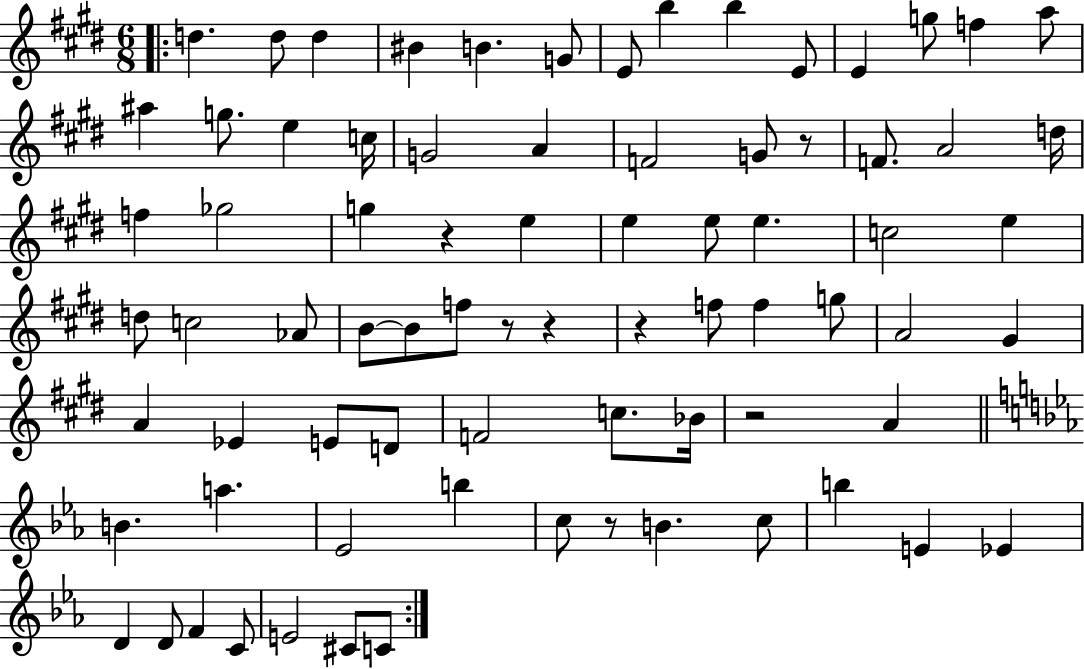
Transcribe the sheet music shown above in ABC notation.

X:1
T:
M:6/8
L:1/8
K:E
|: =d3 =d =d2 | ^B2 =B3 =G | E b2 b2 E | E2 =g =f2 a |
^a2 =g3/2 e2 =c/2 | =G4 A2 | =F4 =G z | =F3/2 A4 =d/2 |
=f2 _g4 | =g2 z2 e2 | e2 e e3 | =c4 e2 |
=d =c4 _A | B- B =f z z2 | z2 =f =f2 =g | A4 G2 |
A2 _E2 =E =D | =F4 =c3/2 _B/2 | z4 A2 ||
K:Eb
=B3 =a3 | E4 =b2 | c z =B3 c | =b2 =E2 _E2 |
D2 D F2 C | =E4 ^C =C :|